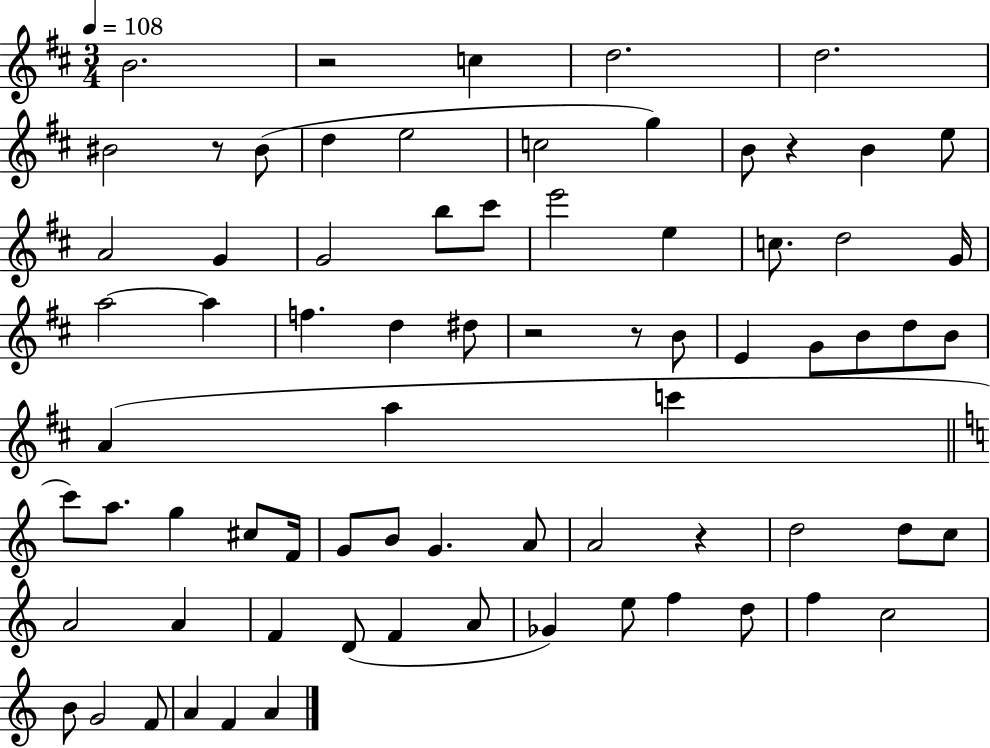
B4/h. R/h C5/q D5/h. D5/h. B#4/h R/e B#4/e D5/q E5/h C5/h G5/q B4/e R/q B4/q E5/e A4/h G4/q G4/h B5/e C#6/e E6/h E5/q C5/e. D5/h G4/s A5/h A5/q F5/q. D5/q D#5/e R/h R/e B4/e E4/q G4/e B4/e D5/e B4/e A4/q A5/q C6/q C6/e A5/e. G5/q C#5/e F4/s G4/e B4/e G4/q. A4/e A4/h R/q D5/h D5/e C5/e A4/h A4/q F4/q D4/e F4/q A4/e Gb4/q E5/e F5/q D5/e F5/q C5/h B4/e G4/h F4/e A4/q F4/q A4/q